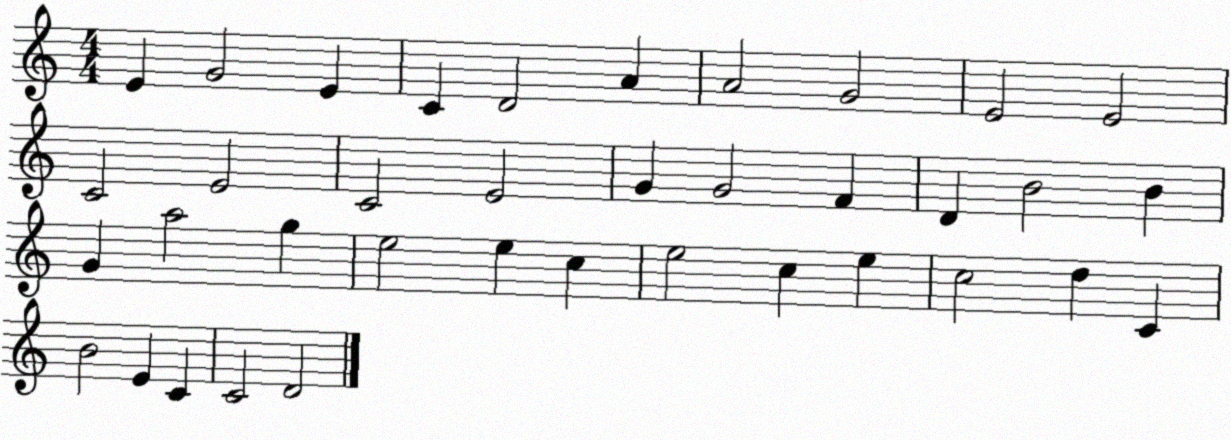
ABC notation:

X:1
T:
M:4/4
L:1/8
K:C
E2 G4 E2 | C2 D4 A2 | A4 G4 | E4 E4 |
C4 E4 | C4 E4 | G2 G4 F2 | D2 B4 B2 |
G2 a4 g2 | e4 e2 c2 | e4 c2 e2 | c4 d2 C2 |
B4 E2 C2 | C4 D4 |]